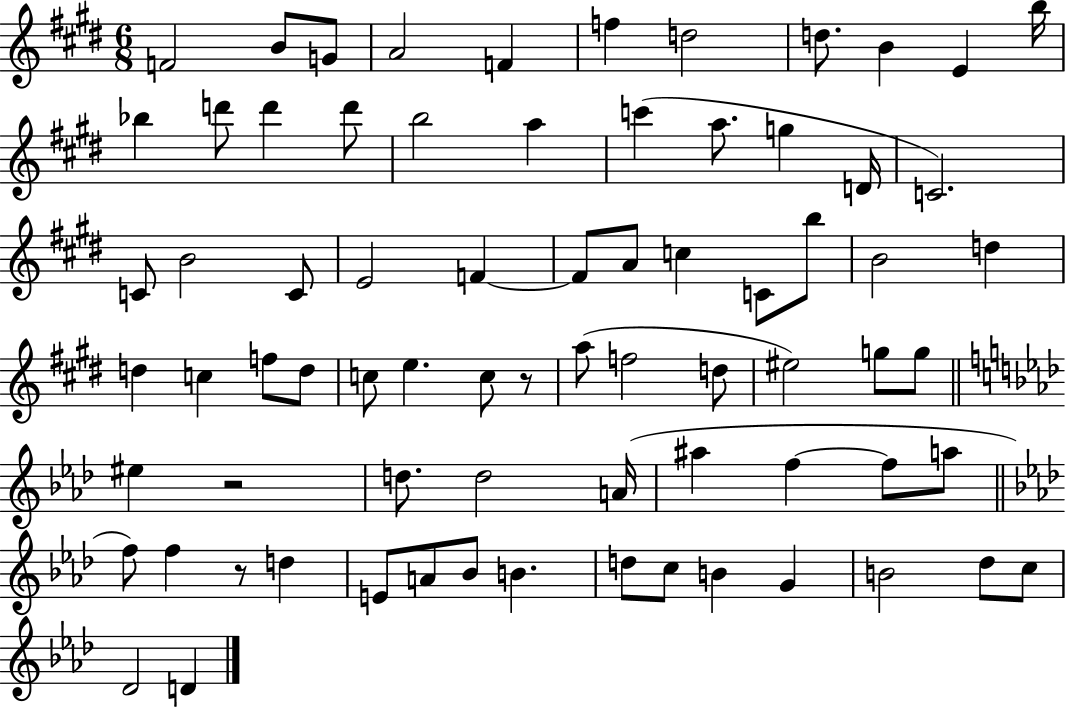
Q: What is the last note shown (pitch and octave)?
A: D4